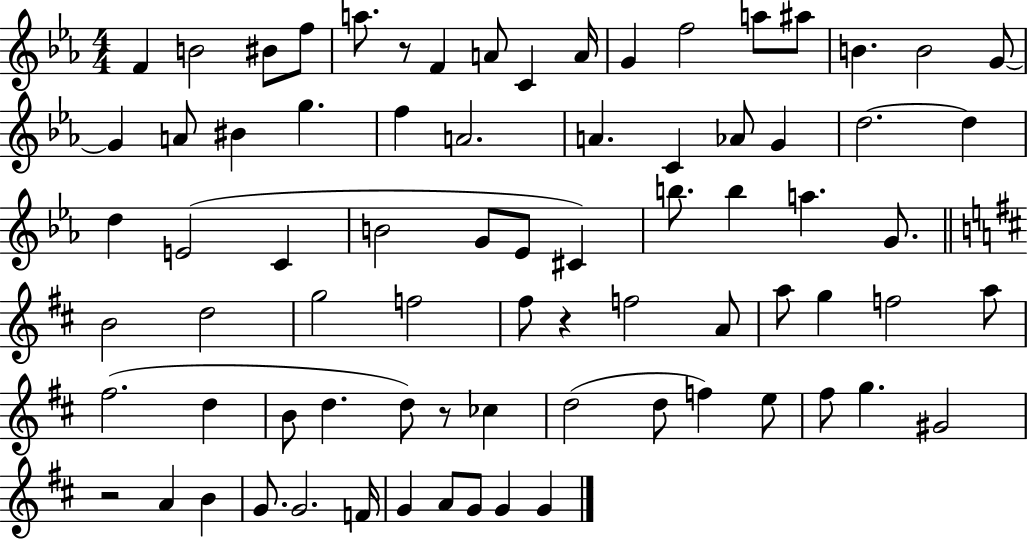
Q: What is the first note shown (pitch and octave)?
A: F4